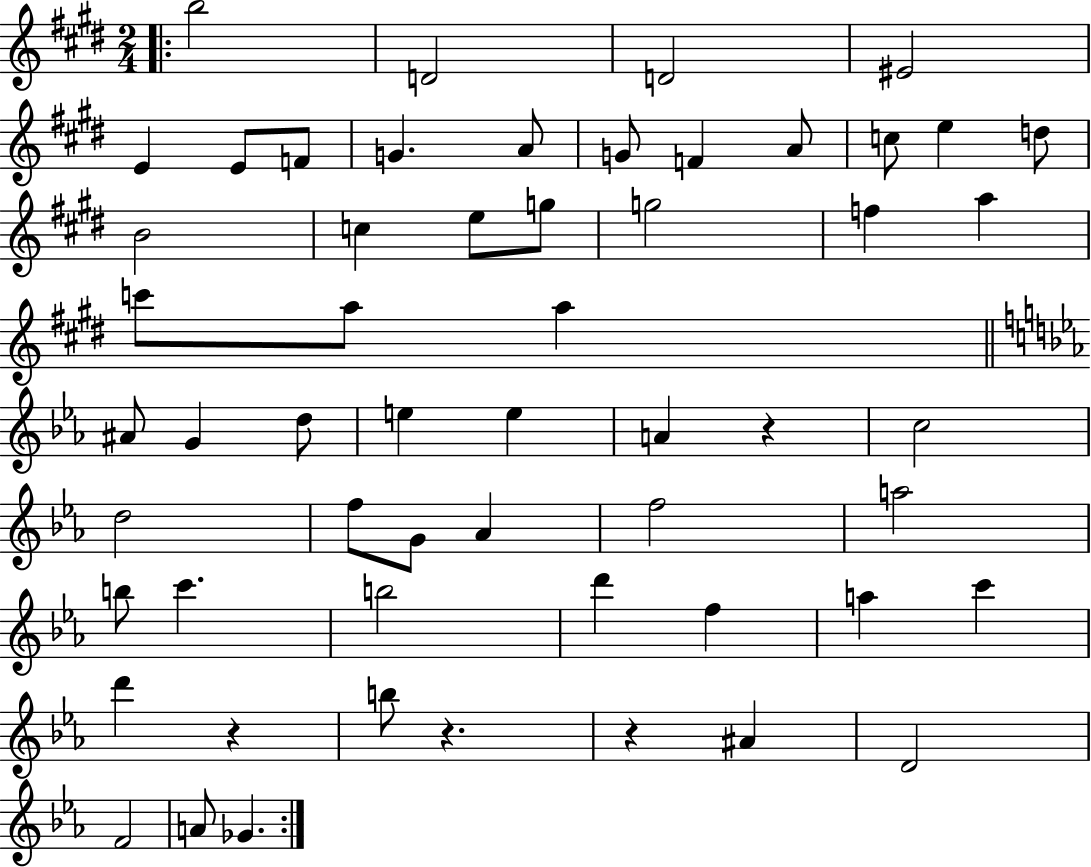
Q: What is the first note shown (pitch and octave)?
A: B5